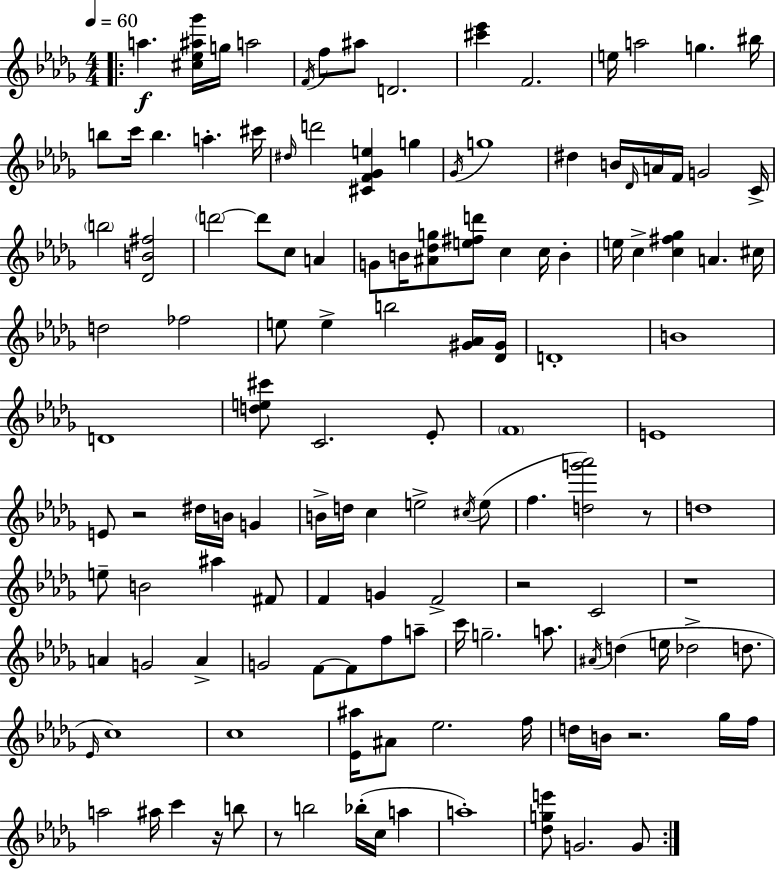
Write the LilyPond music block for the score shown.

{
  \clef treble
  \numericTimeSignature
  \time 4/4
  \key bes \minor
  \tempo 4 = 60
  \repeat volta 2 { \bar ".|:" a''4.\f <cis'' ees'' ais'' ges'''>16 g''16 a''2 | \acciaccatura { f'16 } f''8 ais''8 d'2. | <cis''' ees'''>4 f'2. | e''16 a''2 g''4. bis''16 | \break b''8 c'''16 b''4. a''4.-. cis'''16 | \grace { dis''16 } d'''2 <cis' f' ges' e''>4 g''4 | \acciaccatura { ges'16 } g''1 | dis''4 b'16 \grace { des'16 } a'16 f'16 g'2 c'16-> | \break \parenthesize b''2 <des' b' fis''>2 | \parenthesize d'''2~ d'''8 c''8 a'4 | g'8 b'16 <ais' des'' g''>8 <e'' fis'' d'''>8 c''4 c''16 b'4-. | e''16 c''4-> <c'' fis'' ges''>4 a'4. cis''16 | \break d''2 fes''2 | e''8 e''4-> b''2 <gis' aes'>16 <des' gis'>16 | d'1-. | b'1 | \break d'1 | <d'' e'' cis'''>8 c'2. ees'8-. | \parenthesize f'1 | e'1 | \break e'8 r2 dis''16 b'16 g'4 | b'16-> d''16 c''4 e''2-> \acciaccatura { cis''16 } e''8( | f''4. <d'' g''' aes'''>2) r8 | d''1 | \break e''8-- b'2 ais''4 fis'8 | f'4 g'4 f'2-> | r2 c'2 | r1 | \break a'4 g'2 a'4-> | g'2 f'8~ f'8 f''8 a''8-- | c'''16 g''2.-- a''8. | \acciaccatura { ais'16 } d''4( e''16 des''2-> d''8. | \break \grace { ees'16 } c''1) | c''1 | <ees' ais''>16 ais'8 ees''2. f''16 | d''16 b'16 r2. ges''16 f''16 | \break a''2 ais''16 c'''4 r16 b''8 | r8 b''2 bes''16-.( c''16 a''4 | a''1-.) | <des'' g'' e'''>8 g'2. g'8 | \break }
}